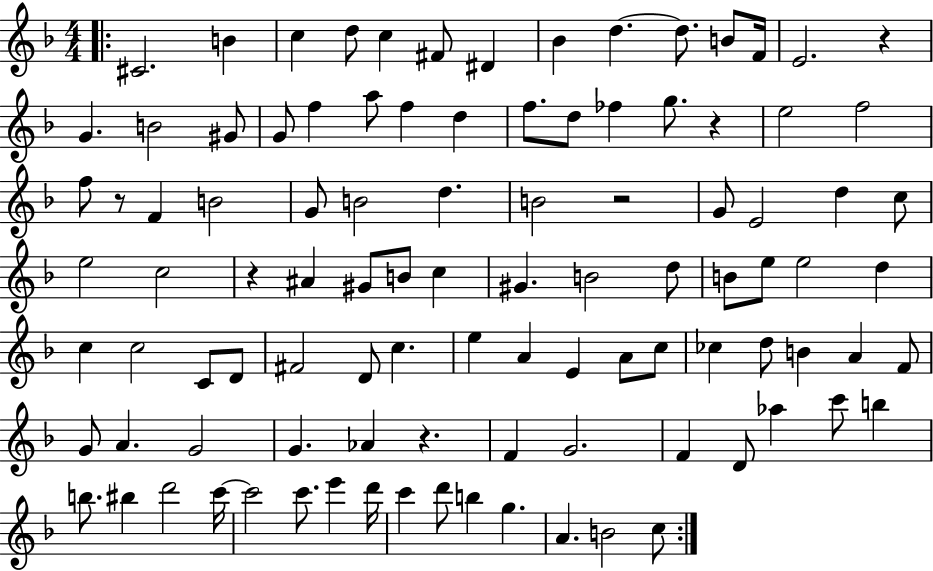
{
  \clef treble
  \numericTimeSignature
  \time 4/4
  \key f \major
  \repeat volta 2 { \bar ".|:" cis'2. b'4 | c''4 d''8 c''4 fis'8 dis'4 | bes'4 d''4.~ d''8. b'8 f'16 | e'2. r4 | \break g'4. b'2 gis'8 | g'8 f''4 a''8 f''4 d''4 | f''8. d''8 fes''4 g''8. r4 | e''2 f''2 | \break f''8 r8 f'4 b'2 | g'8 b'2 d''4. | b'2 r2 | g'8 e'2 d''4 c''8 | \break e''2 c''2 | r4 ais'4 gis'8 b'8 c''4 | gis'4. b'2 d''8 | b'8 e''8 e''2 d''4 | \break c''4 c''2 c'8 d'8 | fis'2 d'8 c''4. | e''4 a'4 e'4 a'8 c''8 | ces''4 d''8 b'4 a'4 f'8 | \break g'8 a'4. g'2 | g'4. aes'4 r4. | f'4 g'2. | f'4 d'8 aes''4 c'''8 b''4 | \break b''8. bis''4 d'''2 c'''16~ | c'''2 c'''8. e'''4 d'''16 | c'''4 d'''8 b''4 g''4. | a'4. b'2 c''8 | \break }
}